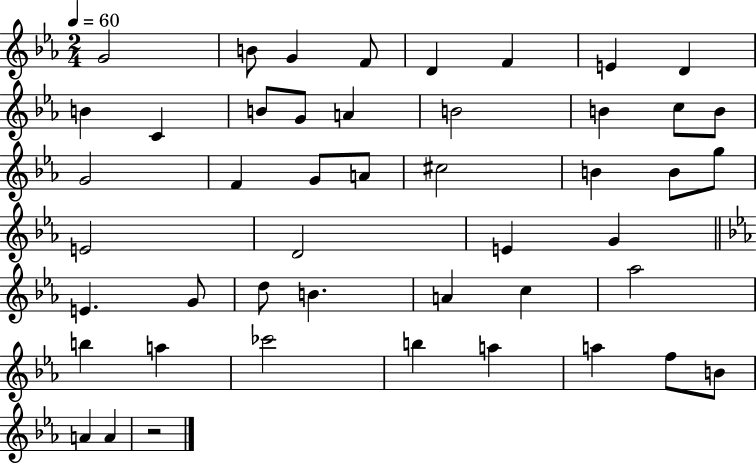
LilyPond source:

{
  \clef treble
  \numericTimeSignature
  \time 2/4
  \key ees \major
  \tempo 4 = 60
  g'2 | b'8 g'4 f'8 | d'4 f'4 | e'4 d'4 | \break b'4 c'4 | b'8 g'8 a'4 | b'2 | b'4 c''8 b'8 | \break g'2 | f'4 g'8 a'8 | cis''2 | b'4 b'8 g''8 | \break e'2 | d'2 | e'4 g'4 | \bar "||" \break \key ees \major e'4. g'8 | d''8 b'4. | a'4 c''4 | aes''2 | \break b''4 a''4 | ces'''2 | b''4 a''4 | a''4 f''8 b'8 | \break a'4 a'4 | r2 | \bar "|."
}